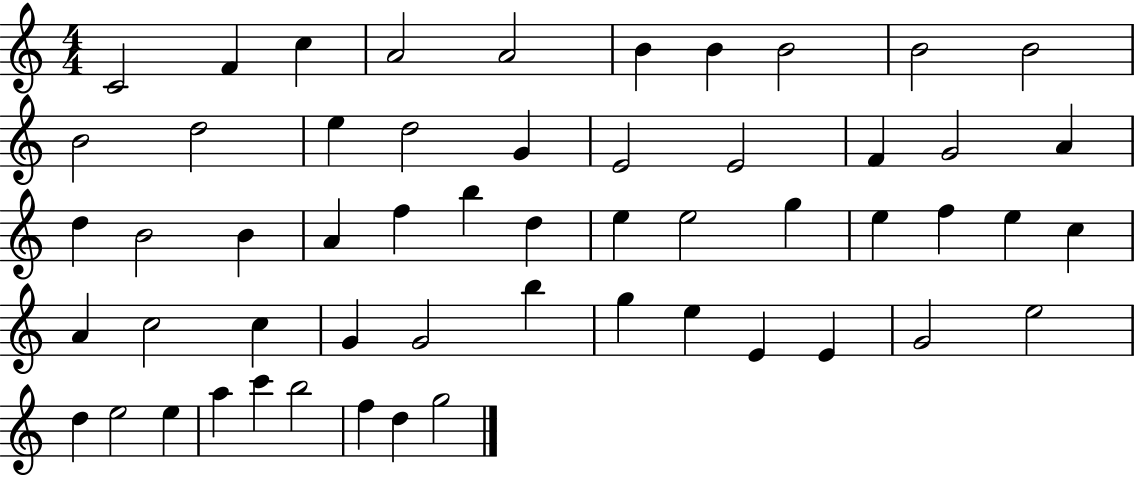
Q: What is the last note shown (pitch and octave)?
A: G5